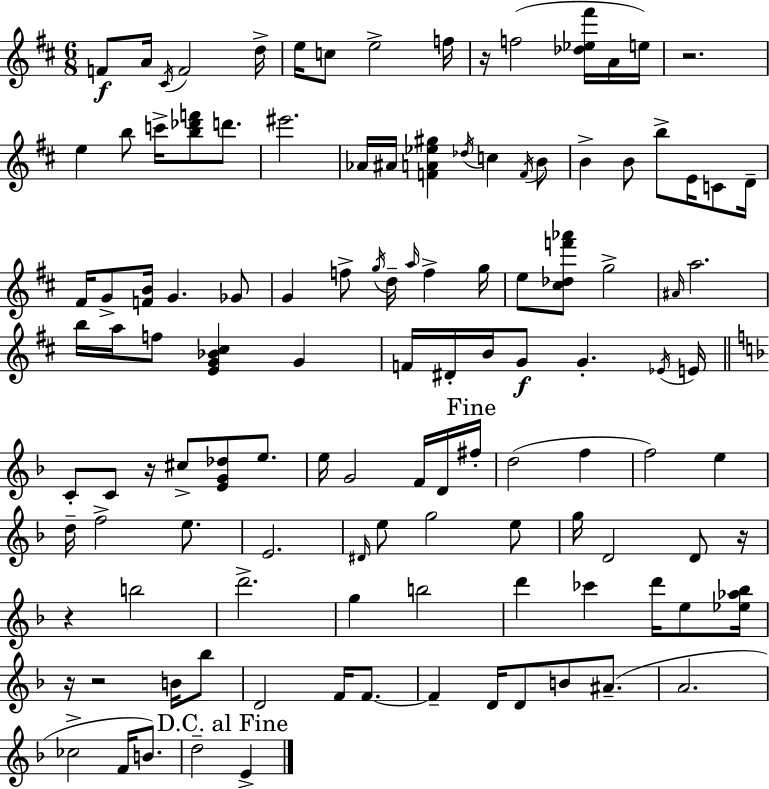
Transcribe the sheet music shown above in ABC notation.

X:1
T:
M:6/8
L:1/8
K:D
!f!=F A/2 {/C/2} =F4 !accent!d/2 | e/2 =c !accent!e4 =f/2 | z/2 (=f4 [_d_e^f']/2 A/2 =e/2) | z6 |
e2 b !accent!=c'/2 [b_d'=f'] =d'3/2 | ^e'6 | _A/2 ^A/2 [=F=A_e^g]2 {/_d/2} =c2 {/=F/2} B | !accent!B2 B !accent!b E/2 =C !tenuto!D/2 |
F/2 !accent!G [=FB]/2 G3 _G | G2 !accent!=f {/g/2} !tenuto!d/2 {a/2} !accent!=f2 g/2 | e [c_d=f'_a'] !accent!g4 | {^A/2} =a6 |
b/2 a/2 =f [EG_Bc]2 G2 | =F/2 .^D/2 B/2 !f!G .G3 {/_E/2} =E/2 ||
K:Dm
.C C z/2 !accent!^c [EG_d] e3/2 | e/2 G4 F/2 D/2 .^f/2 "^Fine"| (d4 f2 | f4) e2 |
!tenuto!d/2 !accent!f4 e3/2 | E6 | {^D/2} e g4 e | g/2 D4 D z/2 |
z2 =b4 | !accent!d'6 | g2 =b4 | d'2 _c'2 d'/2 e [_e_ab]/2 |
z/2 z4 =B/2 _b | D4 F/2 F3/2- | !tenuto!F2 D/2 D =B (!tenuto!^A3/2 | A6 |
!accent!_c4 F/2 =B3/2) | !tenuto!d4 !accent!E2 "^D.C. al Fine"|]